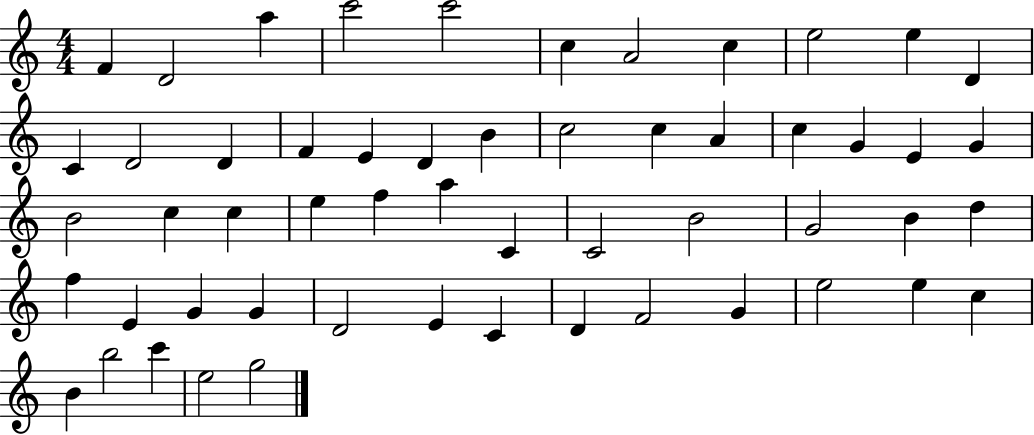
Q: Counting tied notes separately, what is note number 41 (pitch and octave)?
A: G4